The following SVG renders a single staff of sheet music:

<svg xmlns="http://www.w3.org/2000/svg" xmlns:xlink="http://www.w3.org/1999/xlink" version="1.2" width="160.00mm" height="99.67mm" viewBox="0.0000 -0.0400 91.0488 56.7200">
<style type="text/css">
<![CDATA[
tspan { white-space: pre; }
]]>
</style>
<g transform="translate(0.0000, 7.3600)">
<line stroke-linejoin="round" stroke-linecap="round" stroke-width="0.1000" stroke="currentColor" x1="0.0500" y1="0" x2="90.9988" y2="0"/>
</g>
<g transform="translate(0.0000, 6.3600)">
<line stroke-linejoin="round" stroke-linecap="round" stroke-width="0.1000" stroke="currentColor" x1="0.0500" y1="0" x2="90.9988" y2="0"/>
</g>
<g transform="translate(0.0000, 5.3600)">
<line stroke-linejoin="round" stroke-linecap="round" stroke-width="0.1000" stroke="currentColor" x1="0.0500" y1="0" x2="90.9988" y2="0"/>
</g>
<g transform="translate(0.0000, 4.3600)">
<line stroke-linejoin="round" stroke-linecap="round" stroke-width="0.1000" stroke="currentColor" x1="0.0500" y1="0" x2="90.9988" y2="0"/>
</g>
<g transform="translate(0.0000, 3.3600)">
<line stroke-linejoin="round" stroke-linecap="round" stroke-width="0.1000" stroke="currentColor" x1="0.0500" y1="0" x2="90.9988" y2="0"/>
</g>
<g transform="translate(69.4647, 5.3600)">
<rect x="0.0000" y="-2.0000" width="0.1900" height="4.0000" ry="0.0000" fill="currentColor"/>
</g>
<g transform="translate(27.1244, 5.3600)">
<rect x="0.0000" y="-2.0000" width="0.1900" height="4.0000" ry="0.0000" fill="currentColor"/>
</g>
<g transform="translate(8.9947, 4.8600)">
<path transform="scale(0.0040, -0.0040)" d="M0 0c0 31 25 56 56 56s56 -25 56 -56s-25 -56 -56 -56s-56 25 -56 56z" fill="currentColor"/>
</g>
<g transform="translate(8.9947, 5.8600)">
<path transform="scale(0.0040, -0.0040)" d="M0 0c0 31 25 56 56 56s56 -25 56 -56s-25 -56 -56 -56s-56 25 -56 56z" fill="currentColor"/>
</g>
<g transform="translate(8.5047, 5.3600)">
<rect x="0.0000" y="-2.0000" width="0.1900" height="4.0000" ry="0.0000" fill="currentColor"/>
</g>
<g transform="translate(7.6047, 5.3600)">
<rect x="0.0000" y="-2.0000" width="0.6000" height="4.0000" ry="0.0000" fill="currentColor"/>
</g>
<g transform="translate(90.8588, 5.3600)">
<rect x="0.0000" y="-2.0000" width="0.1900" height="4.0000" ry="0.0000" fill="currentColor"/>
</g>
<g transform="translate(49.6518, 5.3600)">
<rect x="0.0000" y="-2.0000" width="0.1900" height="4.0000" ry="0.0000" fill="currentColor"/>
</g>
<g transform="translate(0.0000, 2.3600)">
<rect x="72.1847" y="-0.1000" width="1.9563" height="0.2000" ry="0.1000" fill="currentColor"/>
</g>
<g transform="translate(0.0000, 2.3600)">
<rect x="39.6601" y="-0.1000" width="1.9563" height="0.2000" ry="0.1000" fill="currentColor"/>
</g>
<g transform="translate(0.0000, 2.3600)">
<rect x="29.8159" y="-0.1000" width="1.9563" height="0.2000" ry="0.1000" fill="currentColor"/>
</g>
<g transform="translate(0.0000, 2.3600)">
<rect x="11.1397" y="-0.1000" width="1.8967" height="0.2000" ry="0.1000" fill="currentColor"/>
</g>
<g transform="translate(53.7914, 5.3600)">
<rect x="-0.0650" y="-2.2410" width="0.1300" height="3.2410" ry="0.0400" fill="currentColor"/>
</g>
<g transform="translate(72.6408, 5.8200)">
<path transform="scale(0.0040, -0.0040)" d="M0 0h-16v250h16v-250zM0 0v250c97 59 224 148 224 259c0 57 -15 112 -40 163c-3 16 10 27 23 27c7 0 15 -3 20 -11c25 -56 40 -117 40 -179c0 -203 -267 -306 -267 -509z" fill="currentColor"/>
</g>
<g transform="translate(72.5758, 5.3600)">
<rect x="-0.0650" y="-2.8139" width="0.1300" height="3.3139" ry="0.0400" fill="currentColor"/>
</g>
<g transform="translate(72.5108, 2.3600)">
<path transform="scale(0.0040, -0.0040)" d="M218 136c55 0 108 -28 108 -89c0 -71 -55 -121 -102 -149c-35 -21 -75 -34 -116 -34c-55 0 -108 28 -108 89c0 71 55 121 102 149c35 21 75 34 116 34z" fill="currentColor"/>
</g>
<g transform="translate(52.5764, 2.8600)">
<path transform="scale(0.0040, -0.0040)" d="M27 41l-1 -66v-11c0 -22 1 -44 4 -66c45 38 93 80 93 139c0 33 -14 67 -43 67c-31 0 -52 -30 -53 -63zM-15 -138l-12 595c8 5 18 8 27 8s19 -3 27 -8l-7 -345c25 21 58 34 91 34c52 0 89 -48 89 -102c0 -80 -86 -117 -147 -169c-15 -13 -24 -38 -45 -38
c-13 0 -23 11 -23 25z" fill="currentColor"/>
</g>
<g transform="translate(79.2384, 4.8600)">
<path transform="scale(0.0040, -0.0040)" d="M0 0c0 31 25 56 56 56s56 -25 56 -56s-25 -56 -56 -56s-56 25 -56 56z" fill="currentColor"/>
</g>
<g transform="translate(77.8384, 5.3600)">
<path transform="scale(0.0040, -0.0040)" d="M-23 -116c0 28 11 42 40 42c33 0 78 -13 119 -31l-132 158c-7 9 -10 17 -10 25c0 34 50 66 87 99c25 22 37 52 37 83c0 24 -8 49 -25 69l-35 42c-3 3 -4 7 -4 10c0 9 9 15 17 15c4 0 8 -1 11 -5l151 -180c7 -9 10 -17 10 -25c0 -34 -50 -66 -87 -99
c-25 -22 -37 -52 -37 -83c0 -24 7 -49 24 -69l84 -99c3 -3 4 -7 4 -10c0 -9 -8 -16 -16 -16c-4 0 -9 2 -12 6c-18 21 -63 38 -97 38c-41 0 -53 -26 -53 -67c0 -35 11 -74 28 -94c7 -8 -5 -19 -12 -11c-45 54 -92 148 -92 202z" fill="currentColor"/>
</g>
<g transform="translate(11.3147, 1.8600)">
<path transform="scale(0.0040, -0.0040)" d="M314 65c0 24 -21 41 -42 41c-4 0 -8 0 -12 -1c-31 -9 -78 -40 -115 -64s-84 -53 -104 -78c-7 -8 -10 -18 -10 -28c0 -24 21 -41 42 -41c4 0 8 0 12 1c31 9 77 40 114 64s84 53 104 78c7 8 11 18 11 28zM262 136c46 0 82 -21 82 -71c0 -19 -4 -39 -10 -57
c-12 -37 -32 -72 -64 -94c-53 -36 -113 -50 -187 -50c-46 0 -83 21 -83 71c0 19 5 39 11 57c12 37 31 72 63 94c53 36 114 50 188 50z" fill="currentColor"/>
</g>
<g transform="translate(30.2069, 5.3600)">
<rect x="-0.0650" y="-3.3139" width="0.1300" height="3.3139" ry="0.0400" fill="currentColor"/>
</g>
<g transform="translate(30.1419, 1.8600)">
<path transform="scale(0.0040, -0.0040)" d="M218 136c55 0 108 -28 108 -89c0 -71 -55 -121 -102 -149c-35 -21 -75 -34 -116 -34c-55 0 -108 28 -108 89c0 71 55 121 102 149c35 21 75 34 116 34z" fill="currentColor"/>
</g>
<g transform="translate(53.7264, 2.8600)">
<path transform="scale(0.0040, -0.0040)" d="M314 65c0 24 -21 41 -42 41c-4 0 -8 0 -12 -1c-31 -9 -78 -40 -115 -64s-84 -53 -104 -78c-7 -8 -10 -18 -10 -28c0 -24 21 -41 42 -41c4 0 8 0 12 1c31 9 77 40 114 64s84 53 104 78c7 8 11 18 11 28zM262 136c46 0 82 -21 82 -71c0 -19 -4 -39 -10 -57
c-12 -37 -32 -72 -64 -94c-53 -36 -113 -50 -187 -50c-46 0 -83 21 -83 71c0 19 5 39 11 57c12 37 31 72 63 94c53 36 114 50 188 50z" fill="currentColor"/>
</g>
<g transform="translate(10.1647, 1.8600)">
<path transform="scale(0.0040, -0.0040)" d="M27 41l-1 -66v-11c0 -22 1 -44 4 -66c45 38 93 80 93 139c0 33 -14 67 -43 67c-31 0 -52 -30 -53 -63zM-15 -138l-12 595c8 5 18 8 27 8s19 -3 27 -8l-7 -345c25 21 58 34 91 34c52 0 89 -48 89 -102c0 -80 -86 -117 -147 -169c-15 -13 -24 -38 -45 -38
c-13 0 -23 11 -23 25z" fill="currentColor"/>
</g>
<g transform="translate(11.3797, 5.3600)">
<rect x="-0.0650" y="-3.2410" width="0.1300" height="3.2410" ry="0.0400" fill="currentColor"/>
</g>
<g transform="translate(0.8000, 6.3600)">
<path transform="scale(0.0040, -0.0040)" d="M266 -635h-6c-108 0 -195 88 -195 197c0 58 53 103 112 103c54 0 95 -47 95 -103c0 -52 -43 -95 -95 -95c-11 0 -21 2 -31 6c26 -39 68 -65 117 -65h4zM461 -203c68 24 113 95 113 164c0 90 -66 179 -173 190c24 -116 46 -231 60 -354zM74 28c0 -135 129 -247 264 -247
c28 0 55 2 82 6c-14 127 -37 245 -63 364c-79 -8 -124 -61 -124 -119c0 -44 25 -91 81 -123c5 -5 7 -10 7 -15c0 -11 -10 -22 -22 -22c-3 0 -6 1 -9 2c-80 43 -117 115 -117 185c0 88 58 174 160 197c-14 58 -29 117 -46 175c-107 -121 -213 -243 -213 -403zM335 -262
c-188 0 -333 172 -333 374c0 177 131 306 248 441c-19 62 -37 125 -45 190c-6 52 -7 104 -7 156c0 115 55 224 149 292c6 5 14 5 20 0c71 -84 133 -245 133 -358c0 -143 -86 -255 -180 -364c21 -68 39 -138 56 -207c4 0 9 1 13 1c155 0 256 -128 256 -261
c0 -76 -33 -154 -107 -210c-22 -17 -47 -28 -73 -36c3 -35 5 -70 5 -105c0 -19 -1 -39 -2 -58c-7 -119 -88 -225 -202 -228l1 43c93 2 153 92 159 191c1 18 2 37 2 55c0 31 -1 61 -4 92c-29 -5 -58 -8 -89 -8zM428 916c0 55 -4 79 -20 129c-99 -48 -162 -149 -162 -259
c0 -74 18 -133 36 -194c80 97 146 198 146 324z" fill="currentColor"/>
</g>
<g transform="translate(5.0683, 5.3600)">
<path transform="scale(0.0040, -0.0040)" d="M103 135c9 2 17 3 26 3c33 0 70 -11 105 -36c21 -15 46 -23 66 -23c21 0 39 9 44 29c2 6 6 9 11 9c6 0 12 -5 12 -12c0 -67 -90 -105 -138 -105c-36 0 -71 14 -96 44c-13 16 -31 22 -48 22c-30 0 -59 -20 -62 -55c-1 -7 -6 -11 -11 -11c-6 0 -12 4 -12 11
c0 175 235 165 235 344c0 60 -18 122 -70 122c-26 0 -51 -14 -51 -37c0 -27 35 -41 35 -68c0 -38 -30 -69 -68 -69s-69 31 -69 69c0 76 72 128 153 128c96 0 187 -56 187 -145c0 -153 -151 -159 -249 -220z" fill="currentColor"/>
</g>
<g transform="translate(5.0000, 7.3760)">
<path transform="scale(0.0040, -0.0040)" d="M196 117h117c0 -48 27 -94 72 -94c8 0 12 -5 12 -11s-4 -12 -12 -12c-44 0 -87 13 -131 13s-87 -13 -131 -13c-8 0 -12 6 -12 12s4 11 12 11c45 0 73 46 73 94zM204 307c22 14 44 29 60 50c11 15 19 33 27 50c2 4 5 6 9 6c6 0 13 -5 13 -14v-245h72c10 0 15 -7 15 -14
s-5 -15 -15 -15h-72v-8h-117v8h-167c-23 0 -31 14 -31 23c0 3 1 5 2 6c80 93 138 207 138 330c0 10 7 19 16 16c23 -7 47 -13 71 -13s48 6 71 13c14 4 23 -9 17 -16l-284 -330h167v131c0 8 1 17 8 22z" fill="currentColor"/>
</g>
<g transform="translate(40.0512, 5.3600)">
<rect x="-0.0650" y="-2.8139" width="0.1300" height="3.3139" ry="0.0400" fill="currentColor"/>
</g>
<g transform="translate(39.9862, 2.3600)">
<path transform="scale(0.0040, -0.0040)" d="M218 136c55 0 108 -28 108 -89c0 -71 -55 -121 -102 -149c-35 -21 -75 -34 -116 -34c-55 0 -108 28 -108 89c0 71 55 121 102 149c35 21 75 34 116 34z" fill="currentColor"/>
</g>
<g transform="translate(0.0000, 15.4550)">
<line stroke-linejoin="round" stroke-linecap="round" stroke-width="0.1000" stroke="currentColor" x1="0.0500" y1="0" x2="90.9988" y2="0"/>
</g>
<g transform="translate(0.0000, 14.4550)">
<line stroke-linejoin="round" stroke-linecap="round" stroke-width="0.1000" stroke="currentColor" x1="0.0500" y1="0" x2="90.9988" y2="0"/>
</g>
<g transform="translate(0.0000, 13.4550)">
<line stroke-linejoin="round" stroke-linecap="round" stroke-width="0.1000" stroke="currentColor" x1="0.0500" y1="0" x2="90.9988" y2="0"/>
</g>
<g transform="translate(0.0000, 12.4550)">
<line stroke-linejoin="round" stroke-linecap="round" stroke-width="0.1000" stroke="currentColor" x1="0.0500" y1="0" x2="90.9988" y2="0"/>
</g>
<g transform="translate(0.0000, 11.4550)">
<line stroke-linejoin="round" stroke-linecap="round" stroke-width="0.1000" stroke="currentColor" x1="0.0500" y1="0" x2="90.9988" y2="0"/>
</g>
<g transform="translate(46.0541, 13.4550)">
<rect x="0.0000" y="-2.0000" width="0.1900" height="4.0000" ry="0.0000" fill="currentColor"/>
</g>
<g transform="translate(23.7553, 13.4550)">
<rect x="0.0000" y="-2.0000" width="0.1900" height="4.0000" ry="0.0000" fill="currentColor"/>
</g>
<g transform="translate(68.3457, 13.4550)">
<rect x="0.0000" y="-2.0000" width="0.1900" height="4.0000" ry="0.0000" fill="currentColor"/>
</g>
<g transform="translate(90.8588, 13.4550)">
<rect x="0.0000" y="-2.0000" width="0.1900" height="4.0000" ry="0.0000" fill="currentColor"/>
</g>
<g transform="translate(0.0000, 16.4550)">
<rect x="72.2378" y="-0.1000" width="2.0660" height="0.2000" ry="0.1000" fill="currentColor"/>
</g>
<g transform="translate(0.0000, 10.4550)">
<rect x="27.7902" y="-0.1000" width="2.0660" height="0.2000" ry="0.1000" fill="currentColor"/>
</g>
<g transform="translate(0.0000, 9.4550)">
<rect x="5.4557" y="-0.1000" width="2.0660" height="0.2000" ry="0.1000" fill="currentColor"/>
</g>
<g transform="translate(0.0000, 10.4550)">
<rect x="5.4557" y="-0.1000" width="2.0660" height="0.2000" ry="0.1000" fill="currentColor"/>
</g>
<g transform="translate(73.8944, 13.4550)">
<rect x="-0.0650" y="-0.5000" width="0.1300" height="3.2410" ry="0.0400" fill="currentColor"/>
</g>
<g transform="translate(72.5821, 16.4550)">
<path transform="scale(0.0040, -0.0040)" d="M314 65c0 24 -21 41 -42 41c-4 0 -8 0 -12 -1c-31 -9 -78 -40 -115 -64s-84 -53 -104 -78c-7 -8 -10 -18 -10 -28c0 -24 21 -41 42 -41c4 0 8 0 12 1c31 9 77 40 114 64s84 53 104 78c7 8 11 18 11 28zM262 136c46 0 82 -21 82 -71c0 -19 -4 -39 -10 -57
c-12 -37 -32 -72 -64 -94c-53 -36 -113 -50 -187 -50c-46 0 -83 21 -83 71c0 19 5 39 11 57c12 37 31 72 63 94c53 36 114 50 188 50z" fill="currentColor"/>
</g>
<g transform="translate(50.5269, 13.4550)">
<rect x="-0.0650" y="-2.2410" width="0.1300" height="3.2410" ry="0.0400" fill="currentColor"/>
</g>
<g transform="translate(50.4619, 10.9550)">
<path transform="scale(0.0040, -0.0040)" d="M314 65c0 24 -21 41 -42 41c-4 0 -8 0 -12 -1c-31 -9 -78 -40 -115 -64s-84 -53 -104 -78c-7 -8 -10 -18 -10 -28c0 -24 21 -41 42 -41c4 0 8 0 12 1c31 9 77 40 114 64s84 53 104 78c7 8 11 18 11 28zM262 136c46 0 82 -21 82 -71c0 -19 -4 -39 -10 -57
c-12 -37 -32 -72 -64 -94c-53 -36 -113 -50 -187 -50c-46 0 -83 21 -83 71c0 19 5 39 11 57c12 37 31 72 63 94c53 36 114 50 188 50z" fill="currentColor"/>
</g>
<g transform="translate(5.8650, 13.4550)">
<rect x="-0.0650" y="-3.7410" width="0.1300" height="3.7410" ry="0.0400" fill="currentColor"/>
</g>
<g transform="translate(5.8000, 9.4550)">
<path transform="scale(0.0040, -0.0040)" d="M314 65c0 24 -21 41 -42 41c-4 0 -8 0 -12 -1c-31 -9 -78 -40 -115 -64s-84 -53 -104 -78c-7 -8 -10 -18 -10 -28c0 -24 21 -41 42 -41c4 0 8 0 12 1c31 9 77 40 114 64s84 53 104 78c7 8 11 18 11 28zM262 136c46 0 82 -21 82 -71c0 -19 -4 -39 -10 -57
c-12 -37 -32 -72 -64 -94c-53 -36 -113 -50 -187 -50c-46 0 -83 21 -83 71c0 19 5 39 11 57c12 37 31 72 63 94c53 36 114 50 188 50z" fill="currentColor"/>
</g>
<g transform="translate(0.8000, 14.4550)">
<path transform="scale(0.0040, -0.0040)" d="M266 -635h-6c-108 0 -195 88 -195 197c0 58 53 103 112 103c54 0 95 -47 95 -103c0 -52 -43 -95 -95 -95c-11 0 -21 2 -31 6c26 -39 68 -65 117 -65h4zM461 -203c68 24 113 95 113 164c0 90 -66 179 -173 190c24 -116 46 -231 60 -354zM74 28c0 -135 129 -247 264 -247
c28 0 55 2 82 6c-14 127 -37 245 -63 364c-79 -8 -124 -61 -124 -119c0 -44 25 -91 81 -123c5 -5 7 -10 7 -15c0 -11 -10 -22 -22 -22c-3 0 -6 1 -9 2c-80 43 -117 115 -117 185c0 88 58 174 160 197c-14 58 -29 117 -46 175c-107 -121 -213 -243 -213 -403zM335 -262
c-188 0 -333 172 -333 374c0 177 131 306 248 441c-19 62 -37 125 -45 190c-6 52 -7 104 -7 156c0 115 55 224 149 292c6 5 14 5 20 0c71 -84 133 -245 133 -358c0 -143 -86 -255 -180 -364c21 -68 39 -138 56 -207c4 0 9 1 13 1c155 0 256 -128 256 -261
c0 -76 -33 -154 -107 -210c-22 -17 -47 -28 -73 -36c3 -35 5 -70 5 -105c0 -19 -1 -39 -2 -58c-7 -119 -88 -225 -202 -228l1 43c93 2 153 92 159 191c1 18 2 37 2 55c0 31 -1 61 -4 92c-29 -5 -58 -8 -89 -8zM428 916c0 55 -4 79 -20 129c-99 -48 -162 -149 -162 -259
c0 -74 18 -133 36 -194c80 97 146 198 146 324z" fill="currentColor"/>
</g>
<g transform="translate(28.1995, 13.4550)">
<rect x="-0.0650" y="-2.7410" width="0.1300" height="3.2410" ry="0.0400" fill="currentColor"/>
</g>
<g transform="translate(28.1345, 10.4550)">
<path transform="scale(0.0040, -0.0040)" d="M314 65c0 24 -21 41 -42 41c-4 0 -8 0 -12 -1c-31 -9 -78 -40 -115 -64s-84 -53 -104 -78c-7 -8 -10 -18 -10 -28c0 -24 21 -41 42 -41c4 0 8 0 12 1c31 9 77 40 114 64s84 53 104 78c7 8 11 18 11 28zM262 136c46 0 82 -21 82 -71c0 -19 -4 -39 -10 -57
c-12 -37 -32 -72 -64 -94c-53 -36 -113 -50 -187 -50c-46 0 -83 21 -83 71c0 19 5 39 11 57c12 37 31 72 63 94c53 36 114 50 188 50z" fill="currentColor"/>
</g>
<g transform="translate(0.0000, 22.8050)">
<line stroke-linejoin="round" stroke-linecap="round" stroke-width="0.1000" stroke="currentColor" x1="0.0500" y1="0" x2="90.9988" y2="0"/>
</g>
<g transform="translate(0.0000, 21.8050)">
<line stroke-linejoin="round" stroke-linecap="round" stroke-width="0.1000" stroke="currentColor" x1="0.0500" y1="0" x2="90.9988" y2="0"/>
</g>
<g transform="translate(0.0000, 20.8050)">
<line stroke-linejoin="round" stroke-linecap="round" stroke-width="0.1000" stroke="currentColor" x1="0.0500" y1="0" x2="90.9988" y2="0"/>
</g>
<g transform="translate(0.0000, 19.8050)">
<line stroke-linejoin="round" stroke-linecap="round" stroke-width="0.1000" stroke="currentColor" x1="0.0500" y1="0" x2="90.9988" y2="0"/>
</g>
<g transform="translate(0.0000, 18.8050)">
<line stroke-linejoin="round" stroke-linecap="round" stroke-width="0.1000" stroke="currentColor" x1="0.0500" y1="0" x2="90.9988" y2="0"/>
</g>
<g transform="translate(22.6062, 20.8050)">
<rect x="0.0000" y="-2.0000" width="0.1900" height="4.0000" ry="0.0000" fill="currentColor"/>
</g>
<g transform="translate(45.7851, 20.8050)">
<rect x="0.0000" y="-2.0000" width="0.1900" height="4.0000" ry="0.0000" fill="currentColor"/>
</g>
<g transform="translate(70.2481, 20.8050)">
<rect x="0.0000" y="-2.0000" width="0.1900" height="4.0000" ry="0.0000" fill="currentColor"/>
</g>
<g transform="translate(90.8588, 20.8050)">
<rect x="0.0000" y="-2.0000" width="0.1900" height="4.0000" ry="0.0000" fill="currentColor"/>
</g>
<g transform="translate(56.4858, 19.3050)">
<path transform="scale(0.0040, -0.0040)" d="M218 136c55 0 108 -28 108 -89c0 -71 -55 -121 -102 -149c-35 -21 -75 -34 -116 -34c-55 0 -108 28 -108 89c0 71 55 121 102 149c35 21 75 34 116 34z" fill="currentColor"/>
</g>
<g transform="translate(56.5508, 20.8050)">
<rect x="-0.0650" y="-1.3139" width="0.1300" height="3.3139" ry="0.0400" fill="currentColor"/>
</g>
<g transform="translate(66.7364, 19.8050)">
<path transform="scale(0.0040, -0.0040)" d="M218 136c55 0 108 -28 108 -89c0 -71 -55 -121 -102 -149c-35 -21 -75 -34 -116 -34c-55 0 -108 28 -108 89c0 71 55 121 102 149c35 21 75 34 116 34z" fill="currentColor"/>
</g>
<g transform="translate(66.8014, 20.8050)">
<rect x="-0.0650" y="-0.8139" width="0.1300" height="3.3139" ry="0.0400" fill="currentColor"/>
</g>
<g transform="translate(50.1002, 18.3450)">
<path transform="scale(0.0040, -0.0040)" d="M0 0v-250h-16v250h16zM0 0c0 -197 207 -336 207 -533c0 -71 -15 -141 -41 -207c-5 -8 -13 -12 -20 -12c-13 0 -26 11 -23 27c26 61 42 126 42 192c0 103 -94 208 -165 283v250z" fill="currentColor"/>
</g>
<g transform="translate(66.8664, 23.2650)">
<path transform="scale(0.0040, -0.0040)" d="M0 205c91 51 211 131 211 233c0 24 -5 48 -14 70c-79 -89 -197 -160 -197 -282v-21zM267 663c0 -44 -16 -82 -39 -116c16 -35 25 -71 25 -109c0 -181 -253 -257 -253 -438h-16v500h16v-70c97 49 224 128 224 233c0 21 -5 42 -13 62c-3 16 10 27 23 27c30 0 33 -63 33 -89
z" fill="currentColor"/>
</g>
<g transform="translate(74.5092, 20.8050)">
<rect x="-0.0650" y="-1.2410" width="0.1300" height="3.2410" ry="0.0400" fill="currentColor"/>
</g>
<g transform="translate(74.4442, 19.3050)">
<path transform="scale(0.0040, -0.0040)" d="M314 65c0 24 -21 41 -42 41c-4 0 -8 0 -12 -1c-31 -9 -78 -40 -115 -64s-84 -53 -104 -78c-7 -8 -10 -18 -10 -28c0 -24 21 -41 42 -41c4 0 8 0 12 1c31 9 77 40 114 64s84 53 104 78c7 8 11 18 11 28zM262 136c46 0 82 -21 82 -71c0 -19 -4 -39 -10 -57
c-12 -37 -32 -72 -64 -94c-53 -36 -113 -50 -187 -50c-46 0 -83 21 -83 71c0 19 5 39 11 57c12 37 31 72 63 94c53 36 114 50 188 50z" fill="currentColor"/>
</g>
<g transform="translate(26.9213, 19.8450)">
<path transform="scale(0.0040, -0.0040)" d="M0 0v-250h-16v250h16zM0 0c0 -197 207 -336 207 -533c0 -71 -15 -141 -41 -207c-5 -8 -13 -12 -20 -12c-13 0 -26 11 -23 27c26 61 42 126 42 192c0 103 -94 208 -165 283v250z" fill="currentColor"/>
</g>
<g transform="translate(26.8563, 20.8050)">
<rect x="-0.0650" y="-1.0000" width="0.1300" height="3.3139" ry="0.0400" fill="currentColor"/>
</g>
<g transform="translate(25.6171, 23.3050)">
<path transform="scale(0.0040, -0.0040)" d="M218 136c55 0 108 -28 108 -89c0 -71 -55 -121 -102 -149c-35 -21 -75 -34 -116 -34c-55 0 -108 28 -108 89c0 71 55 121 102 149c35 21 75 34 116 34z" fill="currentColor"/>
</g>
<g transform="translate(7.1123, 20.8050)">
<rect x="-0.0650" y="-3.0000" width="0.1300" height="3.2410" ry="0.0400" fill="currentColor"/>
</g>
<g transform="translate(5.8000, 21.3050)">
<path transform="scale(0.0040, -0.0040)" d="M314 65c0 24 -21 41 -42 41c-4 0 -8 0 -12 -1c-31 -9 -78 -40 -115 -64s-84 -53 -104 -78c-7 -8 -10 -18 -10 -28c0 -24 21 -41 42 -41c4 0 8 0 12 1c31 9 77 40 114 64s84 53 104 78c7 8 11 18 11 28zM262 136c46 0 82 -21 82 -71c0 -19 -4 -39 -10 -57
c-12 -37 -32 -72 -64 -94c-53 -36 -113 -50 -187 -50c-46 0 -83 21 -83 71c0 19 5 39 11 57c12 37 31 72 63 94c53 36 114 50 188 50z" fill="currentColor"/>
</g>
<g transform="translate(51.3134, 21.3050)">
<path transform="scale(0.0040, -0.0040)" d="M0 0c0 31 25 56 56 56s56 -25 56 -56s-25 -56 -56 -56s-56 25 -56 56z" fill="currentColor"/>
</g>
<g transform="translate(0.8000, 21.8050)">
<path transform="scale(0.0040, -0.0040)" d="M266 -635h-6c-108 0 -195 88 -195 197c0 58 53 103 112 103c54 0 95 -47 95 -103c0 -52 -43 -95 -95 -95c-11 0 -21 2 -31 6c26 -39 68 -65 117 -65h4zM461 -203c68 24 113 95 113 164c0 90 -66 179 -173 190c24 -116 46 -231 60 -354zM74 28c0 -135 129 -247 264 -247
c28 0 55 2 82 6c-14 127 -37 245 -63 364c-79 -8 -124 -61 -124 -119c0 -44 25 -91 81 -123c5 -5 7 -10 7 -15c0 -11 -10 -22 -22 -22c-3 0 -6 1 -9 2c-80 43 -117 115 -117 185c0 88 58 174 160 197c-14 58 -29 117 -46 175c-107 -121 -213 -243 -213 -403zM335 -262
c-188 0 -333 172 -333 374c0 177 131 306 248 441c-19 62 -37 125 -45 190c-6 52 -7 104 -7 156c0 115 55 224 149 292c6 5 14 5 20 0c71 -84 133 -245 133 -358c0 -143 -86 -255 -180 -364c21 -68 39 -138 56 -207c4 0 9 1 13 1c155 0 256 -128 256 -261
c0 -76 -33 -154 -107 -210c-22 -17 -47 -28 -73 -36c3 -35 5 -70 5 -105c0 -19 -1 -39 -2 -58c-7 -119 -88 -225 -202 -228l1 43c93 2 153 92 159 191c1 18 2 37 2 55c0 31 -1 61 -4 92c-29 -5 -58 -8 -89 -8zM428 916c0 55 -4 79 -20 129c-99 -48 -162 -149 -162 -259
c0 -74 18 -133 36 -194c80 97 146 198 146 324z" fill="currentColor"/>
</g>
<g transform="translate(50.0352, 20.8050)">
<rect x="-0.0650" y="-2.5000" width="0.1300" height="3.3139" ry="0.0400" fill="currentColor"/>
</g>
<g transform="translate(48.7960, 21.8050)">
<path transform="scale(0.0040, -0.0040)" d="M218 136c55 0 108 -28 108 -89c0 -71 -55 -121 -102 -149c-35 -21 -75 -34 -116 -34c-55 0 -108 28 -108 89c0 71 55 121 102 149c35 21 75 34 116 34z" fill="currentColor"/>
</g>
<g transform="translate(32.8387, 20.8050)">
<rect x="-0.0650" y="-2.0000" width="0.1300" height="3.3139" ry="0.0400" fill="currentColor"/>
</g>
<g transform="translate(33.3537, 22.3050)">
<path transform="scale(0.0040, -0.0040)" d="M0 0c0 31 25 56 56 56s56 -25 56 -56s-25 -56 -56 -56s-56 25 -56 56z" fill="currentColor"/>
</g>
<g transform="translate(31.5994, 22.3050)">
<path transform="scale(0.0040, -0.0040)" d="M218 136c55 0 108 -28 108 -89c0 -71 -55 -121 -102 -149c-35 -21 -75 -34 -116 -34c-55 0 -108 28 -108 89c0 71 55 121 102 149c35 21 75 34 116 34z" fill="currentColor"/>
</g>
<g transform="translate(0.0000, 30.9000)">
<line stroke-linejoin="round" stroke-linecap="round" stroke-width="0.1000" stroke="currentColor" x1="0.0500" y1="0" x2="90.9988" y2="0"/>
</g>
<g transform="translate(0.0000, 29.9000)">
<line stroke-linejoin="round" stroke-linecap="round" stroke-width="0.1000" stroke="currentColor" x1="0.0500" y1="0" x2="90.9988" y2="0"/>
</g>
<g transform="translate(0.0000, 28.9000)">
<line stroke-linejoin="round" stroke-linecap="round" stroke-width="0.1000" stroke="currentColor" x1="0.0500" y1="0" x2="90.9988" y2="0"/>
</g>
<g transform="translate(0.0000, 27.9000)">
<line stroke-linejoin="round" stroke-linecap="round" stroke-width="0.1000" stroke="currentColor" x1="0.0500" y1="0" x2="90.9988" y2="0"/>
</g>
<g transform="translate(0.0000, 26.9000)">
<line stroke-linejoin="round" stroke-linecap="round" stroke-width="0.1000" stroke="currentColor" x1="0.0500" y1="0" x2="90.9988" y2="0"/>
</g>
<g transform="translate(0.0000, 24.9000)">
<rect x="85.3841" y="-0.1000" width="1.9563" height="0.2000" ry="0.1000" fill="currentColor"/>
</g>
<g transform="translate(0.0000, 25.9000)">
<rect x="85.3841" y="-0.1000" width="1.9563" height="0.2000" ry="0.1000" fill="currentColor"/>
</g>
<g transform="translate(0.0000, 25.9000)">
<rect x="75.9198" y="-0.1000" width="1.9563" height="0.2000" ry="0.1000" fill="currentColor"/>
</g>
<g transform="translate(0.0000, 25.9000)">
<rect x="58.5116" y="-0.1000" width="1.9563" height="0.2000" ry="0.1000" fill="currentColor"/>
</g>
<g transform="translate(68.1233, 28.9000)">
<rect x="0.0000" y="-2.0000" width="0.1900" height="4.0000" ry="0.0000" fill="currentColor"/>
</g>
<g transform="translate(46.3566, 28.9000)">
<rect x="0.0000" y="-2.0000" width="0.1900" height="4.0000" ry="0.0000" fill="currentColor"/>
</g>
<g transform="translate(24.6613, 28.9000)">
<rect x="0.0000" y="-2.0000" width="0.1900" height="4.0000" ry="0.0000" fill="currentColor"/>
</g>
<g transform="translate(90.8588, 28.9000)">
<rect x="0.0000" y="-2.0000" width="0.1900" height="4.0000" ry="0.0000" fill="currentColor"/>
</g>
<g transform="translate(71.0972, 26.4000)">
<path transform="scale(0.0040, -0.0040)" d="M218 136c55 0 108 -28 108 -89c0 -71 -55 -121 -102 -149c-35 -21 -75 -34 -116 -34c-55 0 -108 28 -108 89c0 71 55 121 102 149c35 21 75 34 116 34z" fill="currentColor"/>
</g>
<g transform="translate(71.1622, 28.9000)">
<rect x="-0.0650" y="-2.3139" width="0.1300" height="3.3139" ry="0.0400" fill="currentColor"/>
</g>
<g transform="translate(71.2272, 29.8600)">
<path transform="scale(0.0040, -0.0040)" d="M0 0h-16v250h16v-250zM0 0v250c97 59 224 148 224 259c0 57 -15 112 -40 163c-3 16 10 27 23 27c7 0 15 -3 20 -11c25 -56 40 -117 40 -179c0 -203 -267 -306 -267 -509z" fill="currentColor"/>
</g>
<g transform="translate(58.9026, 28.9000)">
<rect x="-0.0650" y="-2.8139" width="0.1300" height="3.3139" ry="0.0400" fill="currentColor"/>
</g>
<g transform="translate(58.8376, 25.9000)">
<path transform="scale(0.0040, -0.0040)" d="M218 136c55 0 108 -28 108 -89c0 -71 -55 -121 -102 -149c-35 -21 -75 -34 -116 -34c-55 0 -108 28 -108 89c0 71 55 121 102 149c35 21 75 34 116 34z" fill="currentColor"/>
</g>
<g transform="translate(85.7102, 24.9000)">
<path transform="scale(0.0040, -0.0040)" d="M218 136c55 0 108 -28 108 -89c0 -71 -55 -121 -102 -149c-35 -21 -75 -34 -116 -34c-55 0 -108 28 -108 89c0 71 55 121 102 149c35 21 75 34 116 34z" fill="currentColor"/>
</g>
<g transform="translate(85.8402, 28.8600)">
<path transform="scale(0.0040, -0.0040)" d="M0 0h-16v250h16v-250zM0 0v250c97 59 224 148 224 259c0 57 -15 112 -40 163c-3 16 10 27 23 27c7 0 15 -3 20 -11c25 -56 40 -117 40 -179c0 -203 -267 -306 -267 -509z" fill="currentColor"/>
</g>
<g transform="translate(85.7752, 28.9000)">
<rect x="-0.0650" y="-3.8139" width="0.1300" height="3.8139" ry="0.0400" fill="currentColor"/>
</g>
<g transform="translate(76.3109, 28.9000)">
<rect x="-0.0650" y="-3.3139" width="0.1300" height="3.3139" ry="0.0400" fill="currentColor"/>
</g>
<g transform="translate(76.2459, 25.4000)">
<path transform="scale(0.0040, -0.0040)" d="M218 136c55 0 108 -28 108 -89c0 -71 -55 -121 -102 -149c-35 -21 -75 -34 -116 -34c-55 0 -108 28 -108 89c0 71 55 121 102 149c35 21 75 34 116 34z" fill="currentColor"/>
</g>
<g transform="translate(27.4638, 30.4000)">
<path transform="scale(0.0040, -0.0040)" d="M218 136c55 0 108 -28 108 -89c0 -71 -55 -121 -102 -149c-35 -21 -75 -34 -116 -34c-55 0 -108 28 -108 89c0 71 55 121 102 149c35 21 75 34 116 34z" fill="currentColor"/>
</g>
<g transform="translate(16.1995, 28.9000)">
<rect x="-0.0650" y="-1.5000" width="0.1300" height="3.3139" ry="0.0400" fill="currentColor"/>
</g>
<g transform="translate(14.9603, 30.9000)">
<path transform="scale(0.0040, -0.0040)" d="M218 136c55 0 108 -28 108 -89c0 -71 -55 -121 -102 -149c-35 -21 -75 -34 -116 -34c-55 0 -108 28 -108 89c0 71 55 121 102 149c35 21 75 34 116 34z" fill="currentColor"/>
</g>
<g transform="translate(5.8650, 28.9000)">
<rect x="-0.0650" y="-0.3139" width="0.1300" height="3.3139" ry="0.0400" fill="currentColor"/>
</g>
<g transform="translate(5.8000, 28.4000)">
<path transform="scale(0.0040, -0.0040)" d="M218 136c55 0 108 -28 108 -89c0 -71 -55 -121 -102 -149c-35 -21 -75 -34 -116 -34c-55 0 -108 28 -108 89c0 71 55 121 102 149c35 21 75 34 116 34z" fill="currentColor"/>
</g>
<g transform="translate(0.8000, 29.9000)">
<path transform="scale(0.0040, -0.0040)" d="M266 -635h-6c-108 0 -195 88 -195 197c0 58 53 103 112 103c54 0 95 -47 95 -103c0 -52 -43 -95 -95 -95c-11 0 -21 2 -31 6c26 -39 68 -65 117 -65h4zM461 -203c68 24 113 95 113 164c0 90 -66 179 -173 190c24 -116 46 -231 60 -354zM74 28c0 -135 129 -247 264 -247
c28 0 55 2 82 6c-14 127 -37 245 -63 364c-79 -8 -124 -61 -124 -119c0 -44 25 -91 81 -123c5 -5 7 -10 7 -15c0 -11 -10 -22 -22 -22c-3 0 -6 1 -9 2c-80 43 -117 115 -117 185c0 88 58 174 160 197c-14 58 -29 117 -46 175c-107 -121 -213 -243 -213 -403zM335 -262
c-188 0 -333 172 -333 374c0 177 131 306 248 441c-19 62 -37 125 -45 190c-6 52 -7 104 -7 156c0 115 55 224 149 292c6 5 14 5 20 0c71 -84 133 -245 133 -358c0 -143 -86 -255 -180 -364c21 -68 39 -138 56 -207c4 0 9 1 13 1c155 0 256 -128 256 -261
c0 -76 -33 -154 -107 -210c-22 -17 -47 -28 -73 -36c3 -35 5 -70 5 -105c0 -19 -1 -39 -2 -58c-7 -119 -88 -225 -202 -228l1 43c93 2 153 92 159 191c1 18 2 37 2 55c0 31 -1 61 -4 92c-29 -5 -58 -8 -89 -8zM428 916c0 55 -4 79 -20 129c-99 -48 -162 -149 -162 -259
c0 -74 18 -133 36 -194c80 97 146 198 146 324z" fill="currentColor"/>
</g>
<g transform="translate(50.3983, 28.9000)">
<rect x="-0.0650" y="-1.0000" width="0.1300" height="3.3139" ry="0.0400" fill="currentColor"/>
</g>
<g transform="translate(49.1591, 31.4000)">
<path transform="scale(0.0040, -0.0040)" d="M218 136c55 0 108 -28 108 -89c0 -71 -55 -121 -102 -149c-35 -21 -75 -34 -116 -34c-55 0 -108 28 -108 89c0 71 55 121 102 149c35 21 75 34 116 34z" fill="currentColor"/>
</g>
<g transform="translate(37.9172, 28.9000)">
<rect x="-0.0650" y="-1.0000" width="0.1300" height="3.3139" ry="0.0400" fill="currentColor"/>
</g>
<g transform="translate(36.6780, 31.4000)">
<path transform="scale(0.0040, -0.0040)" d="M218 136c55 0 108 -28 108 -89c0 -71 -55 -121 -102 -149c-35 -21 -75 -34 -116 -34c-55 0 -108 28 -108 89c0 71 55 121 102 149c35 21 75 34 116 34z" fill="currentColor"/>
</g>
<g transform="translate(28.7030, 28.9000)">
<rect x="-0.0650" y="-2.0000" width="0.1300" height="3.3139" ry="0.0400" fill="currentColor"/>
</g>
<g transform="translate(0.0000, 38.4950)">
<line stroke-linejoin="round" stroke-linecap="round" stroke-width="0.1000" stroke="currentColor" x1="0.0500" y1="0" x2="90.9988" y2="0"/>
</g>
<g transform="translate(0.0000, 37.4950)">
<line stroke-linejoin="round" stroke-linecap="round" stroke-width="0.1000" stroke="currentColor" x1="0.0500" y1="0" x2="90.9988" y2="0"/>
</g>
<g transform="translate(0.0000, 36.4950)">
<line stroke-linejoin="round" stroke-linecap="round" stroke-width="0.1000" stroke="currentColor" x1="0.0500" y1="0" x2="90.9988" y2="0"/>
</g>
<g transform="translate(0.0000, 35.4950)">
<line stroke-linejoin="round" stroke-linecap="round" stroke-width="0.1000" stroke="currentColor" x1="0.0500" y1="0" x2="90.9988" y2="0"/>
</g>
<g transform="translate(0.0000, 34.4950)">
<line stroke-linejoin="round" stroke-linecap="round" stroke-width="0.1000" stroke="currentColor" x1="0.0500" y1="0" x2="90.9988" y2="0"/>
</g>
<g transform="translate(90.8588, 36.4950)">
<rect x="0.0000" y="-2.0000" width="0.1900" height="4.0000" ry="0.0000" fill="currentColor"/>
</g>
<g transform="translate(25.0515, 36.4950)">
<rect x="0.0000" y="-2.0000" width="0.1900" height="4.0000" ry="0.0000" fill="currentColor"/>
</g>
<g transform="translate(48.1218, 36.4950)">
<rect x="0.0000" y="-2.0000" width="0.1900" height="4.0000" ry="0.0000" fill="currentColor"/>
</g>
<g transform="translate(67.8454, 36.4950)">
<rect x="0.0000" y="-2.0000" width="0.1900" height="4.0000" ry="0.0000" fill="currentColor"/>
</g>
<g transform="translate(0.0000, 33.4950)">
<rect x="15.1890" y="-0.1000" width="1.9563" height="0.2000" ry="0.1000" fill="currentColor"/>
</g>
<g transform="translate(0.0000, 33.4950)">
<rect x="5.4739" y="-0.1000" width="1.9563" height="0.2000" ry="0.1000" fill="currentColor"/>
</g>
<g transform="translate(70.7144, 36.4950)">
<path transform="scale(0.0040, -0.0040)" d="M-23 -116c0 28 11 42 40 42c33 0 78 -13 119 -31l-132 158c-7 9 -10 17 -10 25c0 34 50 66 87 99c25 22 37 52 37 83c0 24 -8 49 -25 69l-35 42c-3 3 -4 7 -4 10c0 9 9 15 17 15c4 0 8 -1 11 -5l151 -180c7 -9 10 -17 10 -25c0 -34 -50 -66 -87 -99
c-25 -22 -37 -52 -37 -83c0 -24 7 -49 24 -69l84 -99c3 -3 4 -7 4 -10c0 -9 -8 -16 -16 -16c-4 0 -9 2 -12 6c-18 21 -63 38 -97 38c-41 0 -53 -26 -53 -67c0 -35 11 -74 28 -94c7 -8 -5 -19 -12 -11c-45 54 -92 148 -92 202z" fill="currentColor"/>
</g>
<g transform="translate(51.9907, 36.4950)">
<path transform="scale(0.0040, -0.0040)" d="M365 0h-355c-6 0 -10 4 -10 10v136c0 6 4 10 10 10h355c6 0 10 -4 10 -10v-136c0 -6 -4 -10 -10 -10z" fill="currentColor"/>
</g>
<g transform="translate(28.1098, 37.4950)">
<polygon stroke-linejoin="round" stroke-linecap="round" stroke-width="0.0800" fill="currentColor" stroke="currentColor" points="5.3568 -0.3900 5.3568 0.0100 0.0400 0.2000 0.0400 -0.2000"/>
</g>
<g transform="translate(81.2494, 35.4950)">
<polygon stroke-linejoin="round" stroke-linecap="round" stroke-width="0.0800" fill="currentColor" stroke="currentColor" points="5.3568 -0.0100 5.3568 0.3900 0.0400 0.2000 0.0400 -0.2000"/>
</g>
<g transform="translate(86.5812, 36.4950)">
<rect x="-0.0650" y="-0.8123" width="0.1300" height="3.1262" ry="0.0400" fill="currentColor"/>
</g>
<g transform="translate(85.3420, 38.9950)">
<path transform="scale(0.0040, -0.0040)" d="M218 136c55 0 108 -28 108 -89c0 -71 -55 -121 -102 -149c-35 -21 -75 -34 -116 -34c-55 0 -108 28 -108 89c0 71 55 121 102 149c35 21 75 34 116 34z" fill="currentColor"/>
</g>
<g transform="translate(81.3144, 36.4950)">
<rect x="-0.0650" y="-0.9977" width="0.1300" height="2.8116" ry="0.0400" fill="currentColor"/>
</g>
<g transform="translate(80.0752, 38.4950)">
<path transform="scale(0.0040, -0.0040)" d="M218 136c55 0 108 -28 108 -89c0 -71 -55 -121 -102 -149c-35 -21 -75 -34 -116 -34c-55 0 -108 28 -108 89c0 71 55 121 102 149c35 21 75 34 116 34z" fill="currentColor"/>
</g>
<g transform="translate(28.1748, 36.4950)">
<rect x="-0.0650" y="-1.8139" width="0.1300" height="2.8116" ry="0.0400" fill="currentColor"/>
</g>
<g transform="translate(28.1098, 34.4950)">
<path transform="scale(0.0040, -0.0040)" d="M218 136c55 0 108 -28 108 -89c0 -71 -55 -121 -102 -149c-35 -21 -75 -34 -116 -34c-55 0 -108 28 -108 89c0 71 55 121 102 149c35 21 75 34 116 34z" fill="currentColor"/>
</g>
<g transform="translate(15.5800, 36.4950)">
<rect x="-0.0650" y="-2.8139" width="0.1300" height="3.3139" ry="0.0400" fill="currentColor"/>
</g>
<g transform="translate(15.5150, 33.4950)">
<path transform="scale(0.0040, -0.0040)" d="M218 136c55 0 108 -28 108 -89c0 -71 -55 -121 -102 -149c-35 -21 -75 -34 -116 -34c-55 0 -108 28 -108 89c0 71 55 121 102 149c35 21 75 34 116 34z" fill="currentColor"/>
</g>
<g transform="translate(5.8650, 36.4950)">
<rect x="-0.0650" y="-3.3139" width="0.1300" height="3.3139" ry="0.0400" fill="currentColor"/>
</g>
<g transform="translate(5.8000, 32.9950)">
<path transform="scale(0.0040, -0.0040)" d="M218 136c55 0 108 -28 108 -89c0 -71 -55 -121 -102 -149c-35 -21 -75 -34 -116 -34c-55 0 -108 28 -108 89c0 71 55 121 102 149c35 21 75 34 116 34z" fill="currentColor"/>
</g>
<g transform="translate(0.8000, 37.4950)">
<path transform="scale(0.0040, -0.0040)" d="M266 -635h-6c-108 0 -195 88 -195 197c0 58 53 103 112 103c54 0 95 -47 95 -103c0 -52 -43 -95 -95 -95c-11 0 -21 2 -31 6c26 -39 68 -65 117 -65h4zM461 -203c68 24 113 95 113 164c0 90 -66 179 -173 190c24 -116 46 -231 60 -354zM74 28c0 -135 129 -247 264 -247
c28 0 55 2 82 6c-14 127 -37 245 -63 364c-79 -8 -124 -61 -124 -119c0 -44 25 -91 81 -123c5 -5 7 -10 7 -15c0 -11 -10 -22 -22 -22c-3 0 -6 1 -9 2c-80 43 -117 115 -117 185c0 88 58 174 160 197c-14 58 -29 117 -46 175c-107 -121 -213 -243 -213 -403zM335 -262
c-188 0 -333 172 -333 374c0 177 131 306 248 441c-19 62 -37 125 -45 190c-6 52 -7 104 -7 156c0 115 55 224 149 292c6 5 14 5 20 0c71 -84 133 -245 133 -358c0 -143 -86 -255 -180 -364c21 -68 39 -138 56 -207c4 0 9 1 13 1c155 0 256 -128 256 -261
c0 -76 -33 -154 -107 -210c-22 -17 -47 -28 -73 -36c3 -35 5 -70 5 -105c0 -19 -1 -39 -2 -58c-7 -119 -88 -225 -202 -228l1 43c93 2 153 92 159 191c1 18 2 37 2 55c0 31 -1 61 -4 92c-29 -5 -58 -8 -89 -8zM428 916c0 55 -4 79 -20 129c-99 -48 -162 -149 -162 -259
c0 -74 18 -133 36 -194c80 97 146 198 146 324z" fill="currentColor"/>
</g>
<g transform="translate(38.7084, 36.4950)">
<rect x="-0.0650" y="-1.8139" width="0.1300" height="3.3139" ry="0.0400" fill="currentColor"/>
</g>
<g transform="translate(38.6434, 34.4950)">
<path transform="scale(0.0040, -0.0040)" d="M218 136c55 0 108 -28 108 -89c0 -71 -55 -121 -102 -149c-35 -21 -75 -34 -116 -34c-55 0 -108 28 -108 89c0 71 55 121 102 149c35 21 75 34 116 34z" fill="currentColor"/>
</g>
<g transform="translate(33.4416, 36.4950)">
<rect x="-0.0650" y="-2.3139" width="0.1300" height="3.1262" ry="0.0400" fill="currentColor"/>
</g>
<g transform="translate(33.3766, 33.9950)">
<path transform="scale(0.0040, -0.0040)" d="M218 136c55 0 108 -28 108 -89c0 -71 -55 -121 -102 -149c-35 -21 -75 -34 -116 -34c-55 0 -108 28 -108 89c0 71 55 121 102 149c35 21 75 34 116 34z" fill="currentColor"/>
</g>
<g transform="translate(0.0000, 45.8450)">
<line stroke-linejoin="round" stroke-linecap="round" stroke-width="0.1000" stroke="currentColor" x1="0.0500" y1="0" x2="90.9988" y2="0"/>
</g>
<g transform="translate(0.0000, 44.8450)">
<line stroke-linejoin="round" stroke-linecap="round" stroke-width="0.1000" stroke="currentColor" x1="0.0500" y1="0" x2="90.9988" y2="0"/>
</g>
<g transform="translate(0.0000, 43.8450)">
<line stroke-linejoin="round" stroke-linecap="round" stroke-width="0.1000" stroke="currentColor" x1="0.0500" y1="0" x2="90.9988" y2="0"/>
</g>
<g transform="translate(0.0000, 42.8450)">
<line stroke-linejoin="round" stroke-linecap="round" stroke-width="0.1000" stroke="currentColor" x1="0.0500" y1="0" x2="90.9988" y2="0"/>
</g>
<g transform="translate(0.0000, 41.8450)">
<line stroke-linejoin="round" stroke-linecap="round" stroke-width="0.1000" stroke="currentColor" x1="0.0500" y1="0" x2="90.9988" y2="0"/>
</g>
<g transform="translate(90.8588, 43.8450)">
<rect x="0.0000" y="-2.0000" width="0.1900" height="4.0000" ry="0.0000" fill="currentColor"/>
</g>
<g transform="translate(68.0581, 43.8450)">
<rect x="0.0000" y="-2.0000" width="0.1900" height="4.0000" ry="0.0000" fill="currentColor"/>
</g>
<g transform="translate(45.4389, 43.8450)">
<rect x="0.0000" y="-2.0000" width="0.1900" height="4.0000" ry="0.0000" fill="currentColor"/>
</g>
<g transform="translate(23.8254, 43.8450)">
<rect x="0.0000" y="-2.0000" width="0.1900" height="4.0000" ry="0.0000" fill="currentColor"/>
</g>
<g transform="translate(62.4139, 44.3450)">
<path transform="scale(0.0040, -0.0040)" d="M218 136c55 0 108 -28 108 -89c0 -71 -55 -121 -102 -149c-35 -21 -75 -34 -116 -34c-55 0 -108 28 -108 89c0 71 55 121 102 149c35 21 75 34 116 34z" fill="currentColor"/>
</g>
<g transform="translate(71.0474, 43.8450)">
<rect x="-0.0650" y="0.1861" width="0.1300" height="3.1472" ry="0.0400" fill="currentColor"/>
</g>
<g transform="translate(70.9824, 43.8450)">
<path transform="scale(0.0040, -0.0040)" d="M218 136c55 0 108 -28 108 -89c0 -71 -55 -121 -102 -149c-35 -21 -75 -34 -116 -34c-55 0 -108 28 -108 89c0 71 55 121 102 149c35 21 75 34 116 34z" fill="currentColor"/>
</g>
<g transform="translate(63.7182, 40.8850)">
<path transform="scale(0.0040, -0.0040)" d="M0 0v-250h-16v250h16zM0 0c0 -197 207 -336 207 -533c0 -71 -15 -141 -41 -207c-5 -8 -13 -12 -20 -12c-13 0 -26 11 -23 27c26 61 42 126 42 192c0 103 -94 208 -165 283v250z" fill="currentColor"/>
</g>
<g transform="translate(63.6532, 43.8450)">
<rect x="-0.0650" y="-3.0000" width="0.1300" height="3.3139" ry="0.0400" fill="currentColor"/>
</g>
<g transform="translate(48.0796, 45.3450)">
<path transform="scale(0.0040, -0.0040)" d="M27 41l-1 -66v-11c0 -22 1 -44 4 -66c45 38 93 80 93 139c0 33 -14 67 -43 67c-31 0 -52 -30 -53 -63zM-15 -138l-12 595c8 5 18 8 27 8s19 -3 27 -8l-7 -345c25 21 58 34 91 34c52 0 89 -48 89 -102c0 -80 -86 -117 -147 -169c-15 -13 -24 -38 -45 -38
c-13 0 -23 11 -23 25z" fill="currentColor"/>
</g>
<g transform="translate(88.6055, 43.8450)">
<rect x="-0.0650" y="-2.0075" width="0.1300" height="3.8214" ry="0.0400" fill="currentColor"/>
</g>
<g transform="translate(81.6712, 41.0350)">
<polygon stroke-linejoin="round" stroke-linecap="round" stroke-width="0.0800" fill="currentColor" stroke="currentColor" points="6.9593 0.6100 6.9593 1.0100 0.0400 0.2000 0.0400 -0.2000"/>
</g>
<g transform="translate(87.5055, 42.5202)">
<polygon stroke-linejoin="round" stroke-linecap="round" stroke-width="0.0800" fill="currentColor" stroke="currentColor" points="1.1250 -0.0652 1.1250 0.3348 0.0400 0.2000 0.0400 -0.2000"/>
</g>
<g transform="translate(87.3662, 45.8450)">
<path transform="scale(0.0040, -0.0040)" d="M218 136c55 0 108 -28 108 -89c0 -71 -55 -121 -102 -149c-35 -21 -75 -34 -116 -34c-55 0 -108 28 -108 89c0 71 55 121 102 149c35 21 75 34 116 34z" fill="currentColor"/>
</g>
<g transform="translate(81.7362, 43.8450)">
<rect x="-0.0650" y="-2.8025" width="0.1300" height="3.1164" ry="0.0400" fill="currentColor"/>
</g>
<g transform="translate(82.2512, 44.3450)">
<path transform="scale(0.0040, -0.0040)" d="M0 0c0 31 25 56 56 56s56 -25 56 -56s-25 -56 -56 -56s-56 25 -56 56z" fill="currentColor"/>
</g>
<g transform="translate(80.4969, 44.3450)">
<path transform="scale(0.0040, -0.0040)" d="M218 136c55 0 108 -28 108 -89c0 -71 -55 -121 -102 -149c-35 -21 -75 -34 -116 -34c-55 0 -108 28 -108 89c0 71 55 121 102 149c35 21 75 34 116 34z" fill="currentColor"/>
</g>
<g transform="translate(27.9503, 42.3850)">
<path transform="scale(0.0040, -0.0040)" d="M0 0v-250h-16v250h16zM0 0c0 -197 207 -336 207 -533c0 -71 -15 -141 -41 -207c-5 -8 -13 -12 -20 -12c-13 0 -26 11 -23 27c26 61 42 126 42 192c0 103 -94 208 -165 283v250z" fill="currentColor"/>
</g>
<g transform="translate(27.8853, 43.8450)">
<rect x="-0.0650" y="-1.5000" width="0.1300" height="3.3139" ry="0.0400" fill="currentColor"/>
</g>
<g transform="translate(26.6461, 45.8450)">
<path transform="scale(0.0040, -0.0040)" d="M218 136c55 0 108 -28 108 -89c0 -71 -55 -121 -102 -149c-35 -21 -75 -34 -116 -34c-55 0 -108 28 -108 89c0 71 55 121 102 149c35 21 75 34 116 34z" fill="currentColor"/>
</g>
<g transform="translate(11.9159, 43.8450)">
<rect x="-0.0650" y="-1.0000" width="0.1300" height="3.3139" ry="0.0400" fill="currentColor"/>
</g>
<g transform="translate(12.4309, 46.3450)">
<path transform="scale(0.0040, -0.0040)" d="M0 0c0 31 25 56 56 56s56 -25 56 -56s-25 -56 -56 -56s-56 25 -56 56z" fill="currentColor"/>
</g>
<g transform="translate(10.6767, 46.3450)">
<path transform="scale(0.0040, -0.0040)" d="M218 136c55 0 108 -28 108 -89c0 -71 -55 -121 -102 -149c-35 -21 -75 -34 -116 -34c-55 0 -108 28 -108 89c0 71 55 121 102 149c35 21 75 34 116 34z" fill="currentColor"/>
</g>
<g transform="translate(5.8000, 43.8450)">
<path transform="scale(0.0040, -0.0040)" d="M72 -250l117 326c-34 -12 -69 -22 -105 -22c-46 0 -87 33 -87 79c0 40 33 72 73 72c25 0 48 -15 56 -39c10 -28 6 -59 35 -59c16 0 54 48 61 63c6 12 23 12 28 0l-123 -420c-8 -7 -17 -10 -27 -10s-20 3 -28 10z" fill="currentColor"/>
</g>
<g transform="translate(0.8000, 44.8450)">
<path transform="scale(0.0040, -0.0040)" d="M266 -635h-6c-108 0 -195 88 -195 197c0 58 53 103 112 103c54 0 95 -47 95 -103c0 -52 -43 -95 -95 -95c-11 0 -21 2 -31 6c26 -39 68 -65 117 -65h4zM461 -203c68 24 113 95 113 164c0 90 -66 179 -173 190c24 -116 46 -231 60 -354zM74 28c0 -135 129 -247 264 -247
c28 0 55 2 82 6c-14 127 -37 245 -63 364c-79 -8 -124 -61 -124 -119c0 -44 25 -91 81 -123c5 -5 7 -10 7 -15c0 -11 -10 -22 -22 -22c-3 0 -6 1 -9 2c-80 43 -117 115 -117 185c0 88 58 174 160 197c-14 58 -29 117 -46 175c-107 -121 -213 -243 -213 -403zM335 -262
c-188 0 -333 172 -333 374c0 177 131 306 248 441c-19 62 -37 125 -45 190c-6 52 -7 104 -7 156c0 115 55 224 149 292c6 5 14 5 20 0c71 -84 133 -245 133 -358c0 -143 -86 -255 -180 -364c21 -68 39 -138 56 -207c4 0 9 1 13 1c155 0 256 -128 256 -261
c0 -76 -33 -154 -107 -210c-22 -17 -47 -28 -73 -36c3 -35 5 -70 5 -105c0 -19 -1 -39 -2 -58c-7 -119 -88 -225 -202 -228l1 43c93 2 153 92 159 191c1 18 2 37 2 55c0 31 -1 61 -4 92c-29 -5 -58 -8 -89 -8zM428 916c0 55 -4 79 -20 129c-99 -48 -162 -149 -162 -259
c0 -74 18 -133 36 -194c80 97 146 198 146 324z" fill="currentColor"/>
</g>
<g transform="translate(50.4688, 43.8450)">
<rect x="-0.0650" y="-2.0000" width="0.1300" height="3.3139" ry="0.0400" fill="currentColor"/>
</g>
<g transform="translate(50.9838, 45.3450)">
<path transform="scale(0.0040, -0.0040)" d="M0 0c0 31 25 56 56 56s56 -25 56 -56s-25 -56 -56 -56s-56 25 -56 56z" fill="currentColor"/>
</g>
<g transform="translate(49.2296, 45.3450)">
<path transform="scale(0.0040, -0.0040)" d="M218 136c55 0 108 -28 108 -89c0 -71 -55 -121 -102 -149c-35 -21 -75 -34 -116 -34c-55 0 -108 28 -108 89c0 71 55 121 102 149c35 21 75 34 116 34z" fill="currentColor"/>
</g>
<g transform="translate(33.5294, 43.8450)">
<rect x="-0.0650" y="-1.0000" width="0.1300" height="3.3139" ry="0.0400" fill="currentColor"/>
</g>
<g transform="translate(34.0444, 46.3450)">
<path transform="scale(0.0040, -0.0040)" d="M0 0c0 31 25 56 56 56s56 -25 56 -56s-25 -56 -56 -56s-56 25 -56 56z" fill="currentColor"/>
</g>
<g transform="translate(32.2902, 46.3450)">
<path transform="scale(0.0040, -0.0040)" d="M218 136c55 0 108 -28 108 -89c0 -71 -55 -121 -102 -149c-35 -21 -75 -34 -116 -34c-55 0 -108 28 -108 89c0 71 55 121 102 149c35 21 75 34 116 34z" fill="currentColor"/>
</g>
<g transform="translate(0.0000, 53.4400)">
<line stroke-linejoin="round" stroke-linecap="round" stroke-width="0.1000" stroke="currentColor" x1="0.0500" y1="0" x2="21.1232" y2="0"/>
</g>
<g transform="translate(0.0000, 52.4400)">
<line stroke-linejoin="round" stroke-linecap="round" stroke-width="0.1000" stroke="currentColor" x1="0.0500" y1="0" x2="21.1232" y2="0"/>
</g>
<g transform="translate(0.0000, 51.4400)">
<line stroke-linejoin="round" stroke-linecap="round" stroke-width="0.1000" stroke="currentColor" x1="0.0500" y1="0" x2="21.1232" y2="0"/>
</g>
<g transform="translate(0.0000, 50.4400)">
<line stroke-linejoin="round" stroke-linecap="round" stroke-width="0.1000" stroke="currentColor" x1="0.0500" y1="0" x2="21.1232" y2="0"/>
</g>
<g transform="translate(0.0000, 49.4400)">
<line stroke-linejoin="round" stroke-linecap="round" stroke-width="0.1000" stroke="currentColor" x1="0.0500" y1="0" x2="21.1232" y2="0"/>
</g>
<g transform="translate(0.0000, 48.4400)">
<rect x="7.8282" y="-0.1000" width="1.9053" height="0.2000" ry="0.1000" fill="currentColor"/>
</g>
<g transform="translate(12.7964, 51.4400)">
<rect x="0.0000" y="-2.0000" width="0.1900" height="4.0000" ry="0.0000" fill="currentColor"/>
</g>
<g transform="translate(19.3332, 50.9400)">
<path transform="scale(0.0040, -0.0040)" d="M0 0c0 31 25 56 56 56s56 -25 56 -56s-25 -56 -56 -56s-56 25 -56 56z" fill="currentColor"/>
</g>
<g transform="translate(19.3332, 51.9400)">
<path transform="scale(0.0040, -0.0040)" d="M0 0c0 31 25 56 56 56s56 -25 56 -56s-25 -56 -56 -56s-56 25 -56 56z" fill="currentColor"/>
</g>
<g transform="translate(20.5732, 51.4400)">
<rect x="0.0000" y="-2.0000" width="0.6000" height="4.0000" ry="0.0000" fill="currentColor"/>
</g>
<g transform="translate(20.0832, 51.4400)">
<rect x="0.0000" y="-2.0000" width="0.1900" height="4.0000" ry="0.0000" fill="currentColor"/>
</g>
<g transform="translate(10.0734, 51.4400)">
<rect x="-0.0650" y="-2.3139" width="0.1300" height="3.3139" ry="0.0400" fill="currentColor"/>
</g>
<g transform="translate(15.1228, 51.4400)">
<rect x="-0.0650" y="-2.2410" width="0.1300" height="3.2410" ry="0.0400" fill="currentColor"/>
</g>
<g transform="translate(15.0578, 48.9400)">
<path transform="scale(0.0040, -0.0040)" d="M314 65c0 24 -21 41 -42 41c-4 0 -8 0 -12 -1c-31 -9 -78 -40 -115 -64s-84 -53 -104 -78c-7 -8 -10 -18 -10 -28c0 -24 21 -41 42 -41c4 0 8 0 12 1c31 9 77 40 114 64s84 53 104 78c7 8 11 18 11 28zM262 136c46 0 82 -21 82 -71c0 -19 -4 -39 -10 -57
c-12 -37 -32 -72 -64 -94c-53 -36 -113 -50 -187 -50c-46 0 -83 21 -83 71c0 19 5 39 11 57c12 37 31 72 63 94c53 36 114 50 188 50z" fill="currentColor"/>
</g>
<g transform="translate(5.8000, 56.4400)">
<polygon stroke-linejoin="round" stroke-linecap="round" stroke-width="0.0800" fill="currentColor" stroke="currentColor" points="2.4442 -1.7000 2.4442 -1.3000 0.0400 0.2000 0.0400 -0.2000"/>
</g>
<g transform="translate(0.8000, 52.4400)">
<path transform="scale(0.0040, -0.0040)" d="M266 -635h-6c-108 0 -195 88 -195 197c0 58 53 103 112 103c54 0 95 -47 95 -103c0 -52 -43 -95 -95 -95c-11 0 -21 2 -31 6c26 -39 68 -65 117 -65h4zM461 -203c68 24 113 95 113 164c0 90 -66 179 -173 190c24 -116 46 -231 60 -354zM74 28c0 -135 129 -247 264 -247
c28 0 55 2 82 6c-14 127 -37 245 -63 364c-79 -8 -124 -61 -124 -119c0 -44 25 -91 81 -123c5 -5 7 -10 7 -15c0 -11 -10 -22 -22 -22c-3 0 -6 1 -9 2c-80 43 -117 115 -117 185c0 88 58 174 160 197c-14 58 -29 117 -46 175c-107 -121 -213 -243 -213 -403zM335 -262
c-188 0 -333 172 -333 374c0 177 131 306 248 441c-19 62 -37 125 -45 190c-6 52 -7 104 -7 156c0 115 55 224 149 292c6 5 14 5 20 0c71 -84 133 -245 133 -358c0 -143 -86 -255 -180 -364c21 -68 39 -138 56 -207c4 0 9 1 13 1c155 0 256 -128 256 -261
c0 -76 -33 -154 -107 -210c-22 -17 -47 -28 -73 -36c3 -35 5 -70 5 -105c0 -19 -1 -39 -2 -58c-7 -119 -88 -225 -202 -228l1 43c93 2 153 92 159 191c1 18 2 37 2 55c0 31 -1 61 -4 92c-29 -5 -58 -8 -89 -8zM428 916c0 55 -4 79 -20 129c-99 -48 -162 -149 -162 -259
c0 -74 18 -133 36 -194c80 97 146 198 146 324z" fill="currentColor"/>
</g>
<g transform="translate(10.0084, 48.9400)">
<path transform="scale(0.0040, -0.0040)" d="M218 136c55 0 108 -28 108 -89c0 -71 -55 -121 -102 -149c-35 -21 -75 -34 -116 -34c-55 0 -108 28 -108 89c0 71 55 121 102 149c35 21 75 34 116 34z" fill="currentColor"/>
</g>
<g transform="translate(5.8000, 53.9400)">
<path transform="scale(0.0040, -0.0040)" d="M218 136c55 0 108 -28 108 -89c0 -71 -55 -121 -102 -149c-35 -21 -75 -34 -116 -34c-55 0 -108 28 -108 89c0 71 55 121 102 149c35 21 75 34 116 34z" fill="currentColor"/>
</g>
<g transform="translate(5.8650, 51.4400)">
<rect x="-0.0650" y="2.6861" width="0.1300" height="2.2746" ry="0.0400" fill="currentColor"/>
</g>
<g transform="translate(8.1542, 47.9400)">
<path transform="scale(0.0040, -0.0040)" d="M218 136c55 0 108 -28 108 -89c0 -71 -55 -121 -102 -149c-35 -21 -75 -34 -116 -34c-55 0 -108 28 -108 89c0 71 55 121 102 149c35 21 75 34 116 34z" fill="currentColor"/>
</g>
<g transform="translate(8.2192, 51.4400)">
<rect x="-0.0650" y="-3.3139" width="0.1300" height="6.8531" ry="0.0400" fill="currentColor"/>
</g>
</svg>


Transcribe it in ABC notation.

X:1
T:
M:2/4
L:1/8
K:C
|: _b4 | b2 a2 | _g4 | a z3 |
c'4 | a4 | g4 | C4 |
A4 | D F3 | G3/2 e2 d/2 | e4 |
c2 E2 | F2 D2 | D2 a2 | g b2 c' |
b2 a2 | f g f2 | z4 | z2 E D |
z D3 | E D3 | _F3 A | B2 A3/2 E/2 |
D b g2 | g4 :|